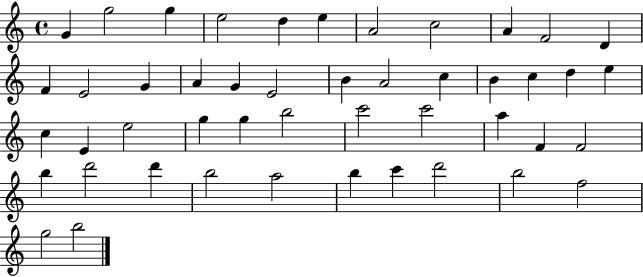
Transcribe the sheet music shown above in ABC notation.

X:1
T:
M:C
L:1/8
K:C
G2 g4 g2 | e4 d2 e2 | A4 c4 | A2 F4 D2 |
F2 E4 G2 | A2 G2 E4 | B2 A4 c2 | B2 c2 d2 e2 |
c2 E2 e4 | g2 g2 b4 | c'4 c'4 | a2 F2 F4 |
b2 d'4 d'2 | b4 a4 | b2 c'2 d'4 | b4 f4 |
g4 b4 |]